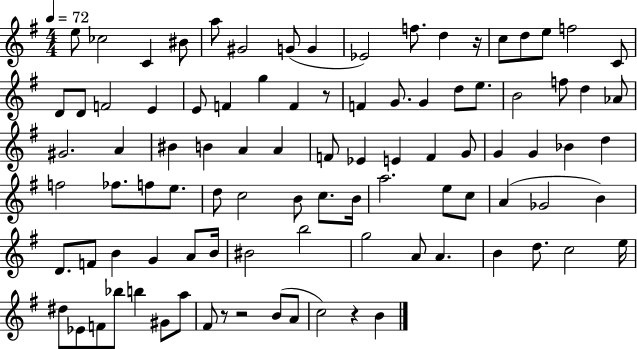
{
  \clef treble
  \numericTimeSignature
  \time 4/4
  \key g \major
  \tempo 4 = 72
  e''8 ces''2 c'4 bis'8 | a''8 gis'2 g'8( g'4 | ees'2) f''8. d''4 r16 | c''8 d''8 e''8 f''2 c'8 | \break d'8 d'8 f'2 e'4 | e'8 f'4 g''4 f'4 r8 | f'4 g'8. g'4 d''8 e''8. | b'2 f''8 d''4 aes'8 | \break gis'2. a'4 | bis'4 b'4 a'4 a'4 | f'8 ees'4 e'4 f'4 g'8 | g'4 g'4 bes'4 d''4 | \break f''2 fes''8. f''8 e''8. | d''8 c''2 b'8 c''8. b'16 | a''2. e''8 c''8 | a'4( ges'2 b'4) | \break d'8. f'8 b'4 g'4 a'8 b'16 | bis'2 b''2 | g''2 a'8 a'4. | b'4 d''8. c''2 e''16 | \break dis''8 ees'8 f'8 bes''8 b''4 gis'8 a''8 | fis'8 r8 r2 b'8( a'8 | c''2) r4 b'4 | \bar "|."
}